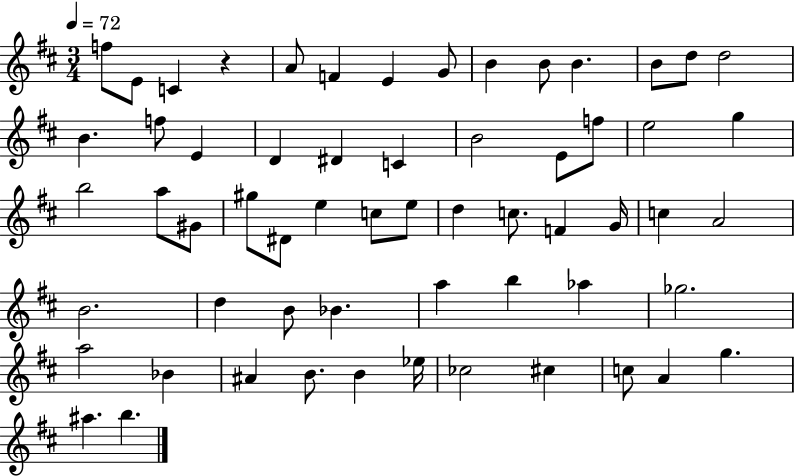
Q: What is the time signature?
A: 3/4